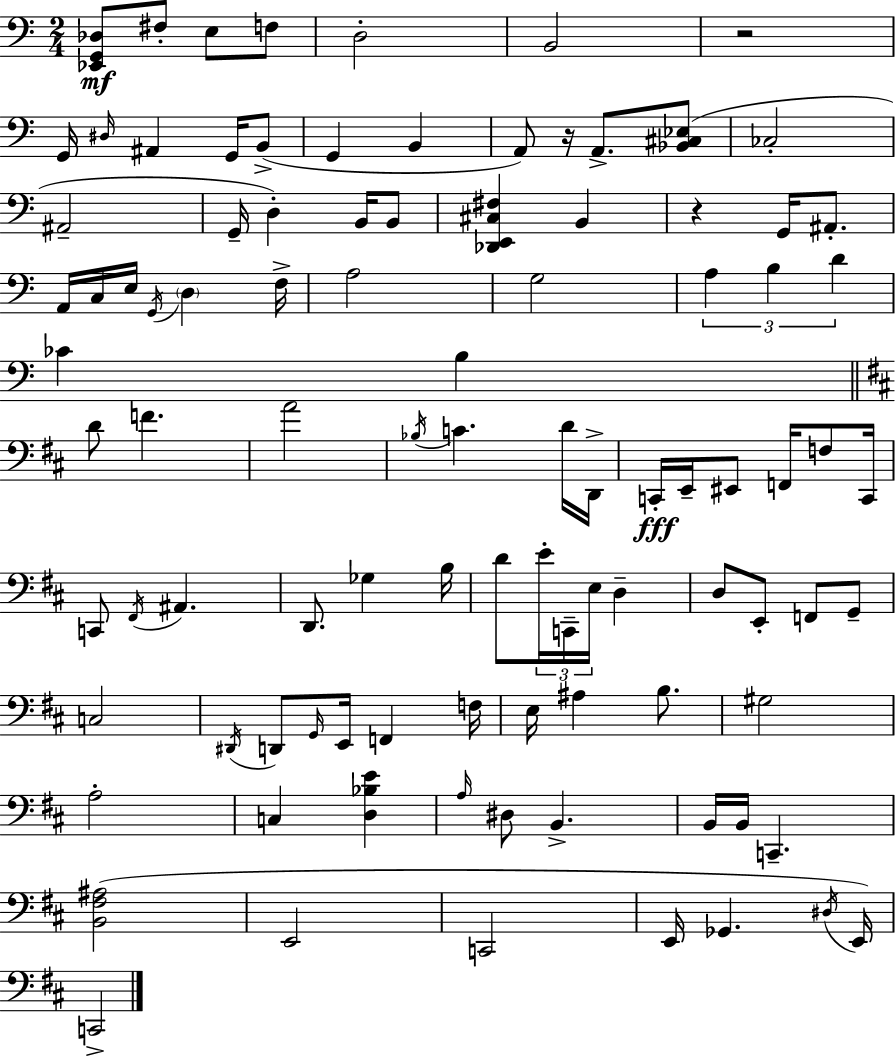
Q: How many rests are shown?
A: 3